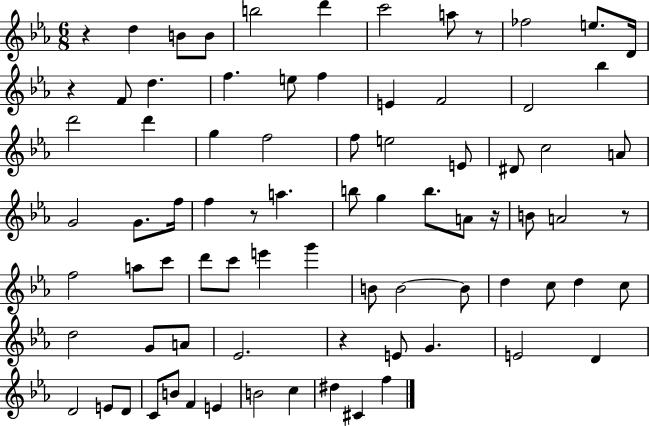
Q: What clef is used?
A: treble